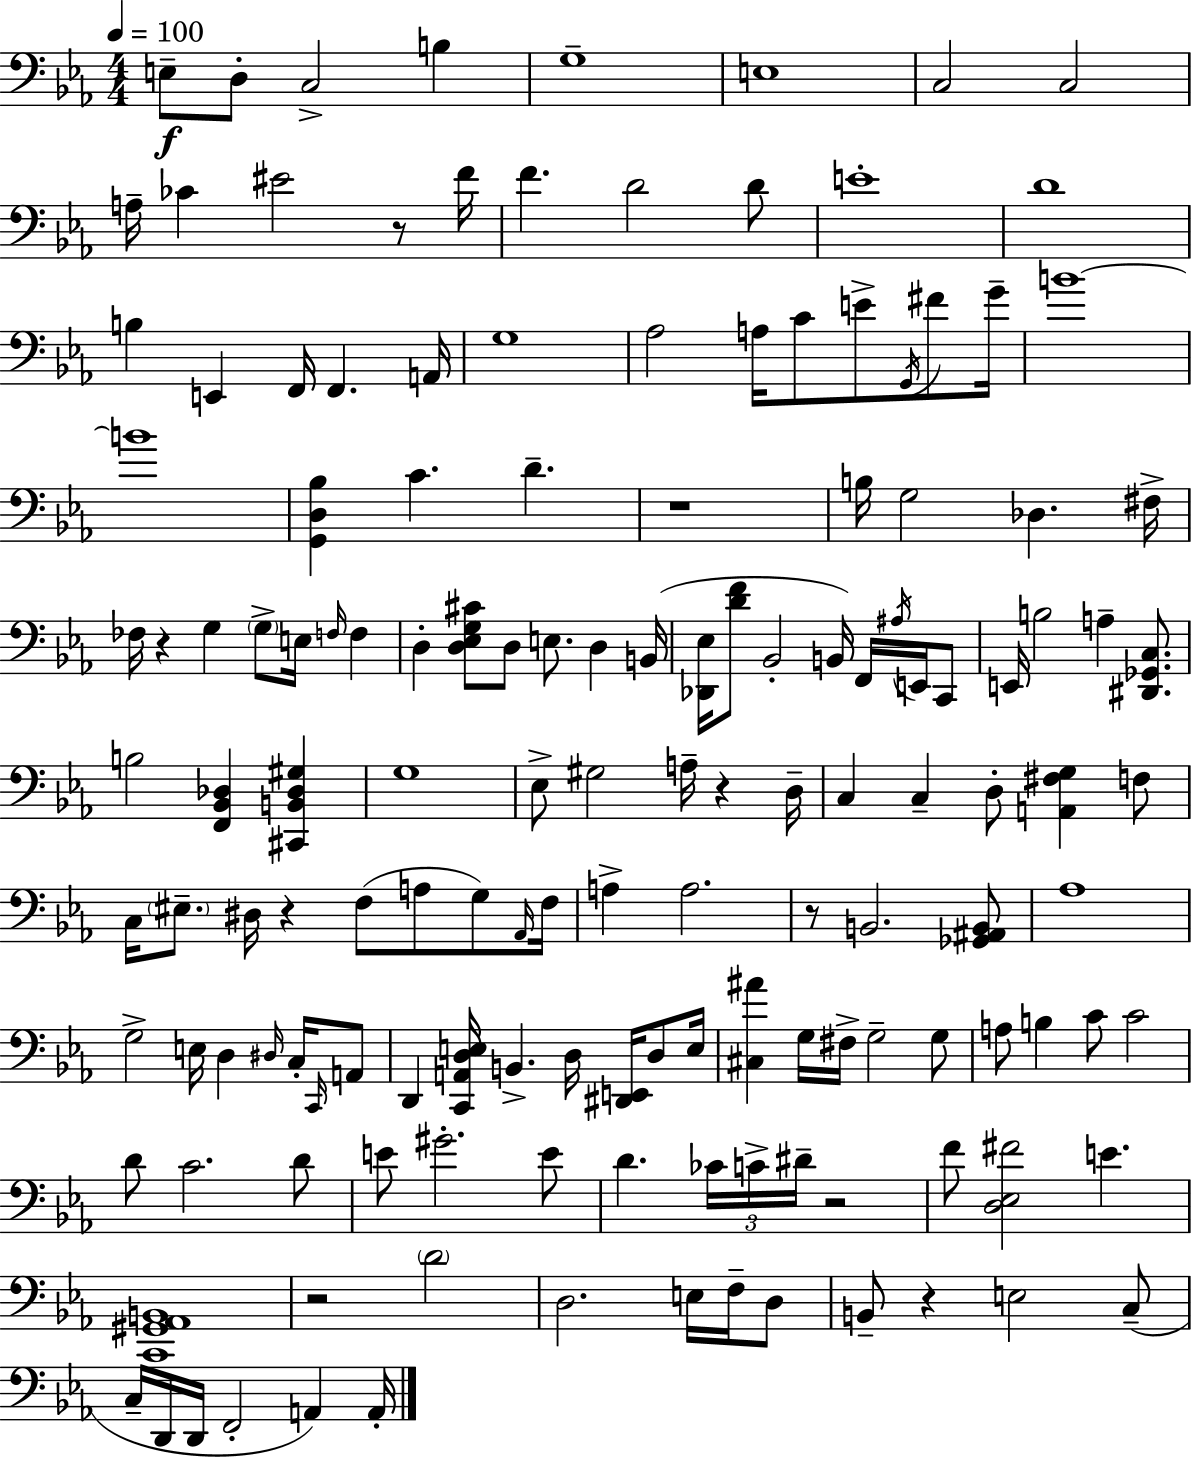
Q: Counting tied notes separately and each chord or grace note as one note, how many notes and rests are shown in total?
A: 149